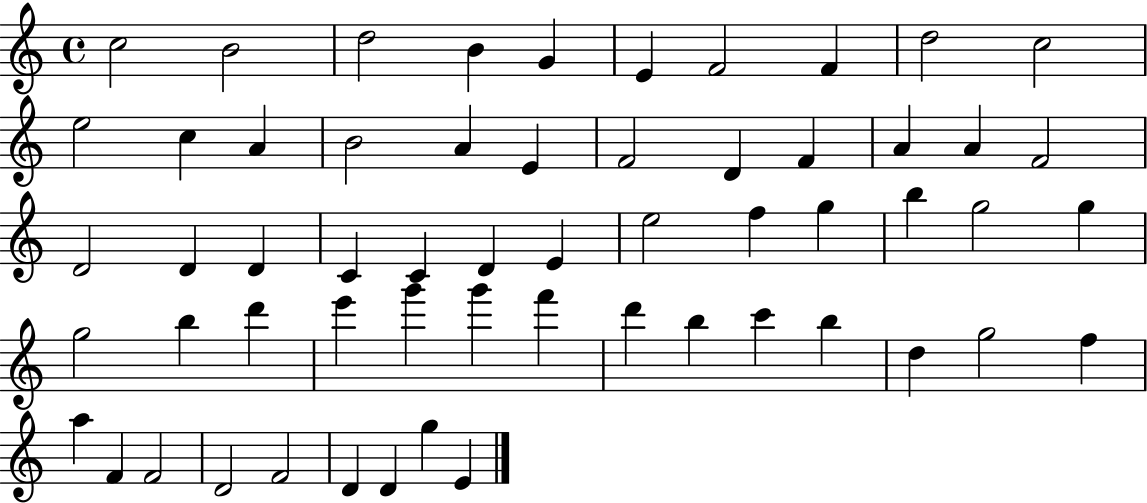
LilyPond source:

{
  \clef treble
  \time 4/4
  \defaultTimeSignature
  \key c \major
  c''2 b'2 | d''2 b'4 g'4 | e'4 f'2 f'4 | d''2 c''2 | \break e''2 c''4 a'4 | b'2 a'4 e'4 | f'2 d'4 f'4 | a'4 a'4 f'2 | \break d'2 d'4 d'4 | c'4 c'4 d'4 e'4 | e''2 f''4 g''4 | b''4 g''2 g''4 | \break g''2 b''4 d'''4 | e'''4 g'''4 g'''4 f'''4 | d'''4 b''4 c'''4 b''4 | d''4 g''2 f''4 | \break a''4 f'4 f'2 | d'2 f'2 | d'4 d'4 g''4 e'4 | \bar "|."
}